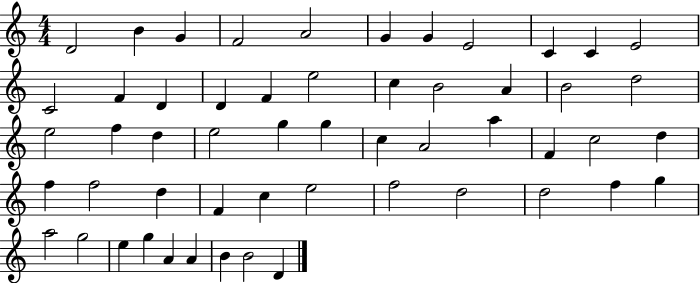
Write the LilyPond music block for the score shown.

{
  \clef treble
  \numericTimeSignature
  \time 4/4
  \key c \major
  d'2 b'4 g'4 | f'2 a'2 | g'4 g'4 e'2 | c'4 c'4 e'2 | \break c'2 f'4 d'4 | d'4 f'4 e''2 | c''4 b'2 a'4 | b'2 d''2 | \break e''2 f''4 d''4 | e''2 g''4 g''4 | c''4 a'2 a''4 | f'4 c''2 d''4 | \break f''4 f''2 d''4 | f'4 c''4 e''2 | f''2 d''2 | d''2 f''4 g''4 | \break a''2 g''2 | e''4 g''4 a'4 a'4 | b'4 b'2 d'4 | \bar "|."
}